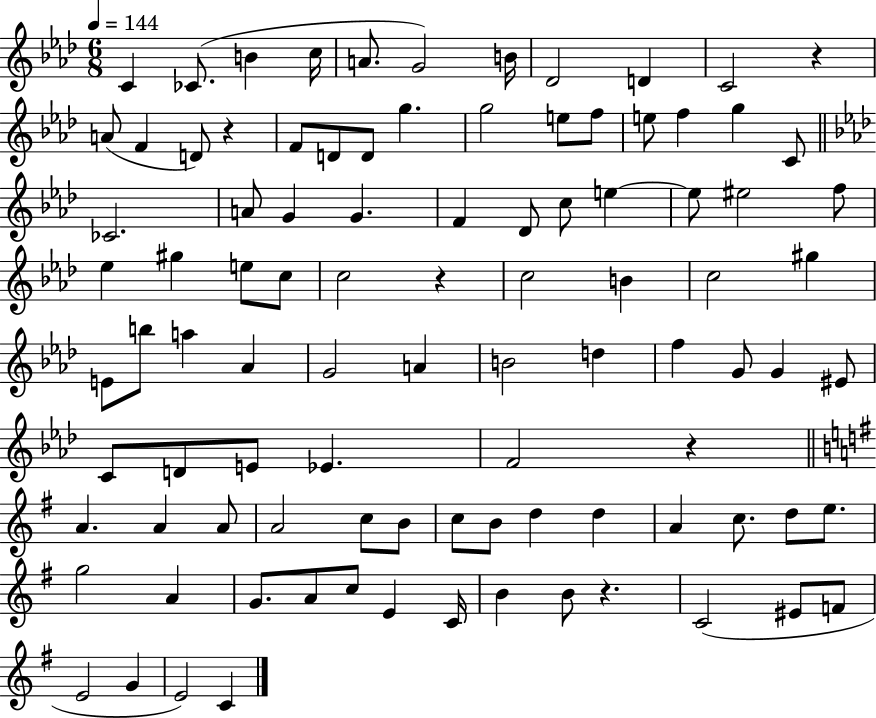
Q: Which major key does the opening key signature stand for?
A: Ab major